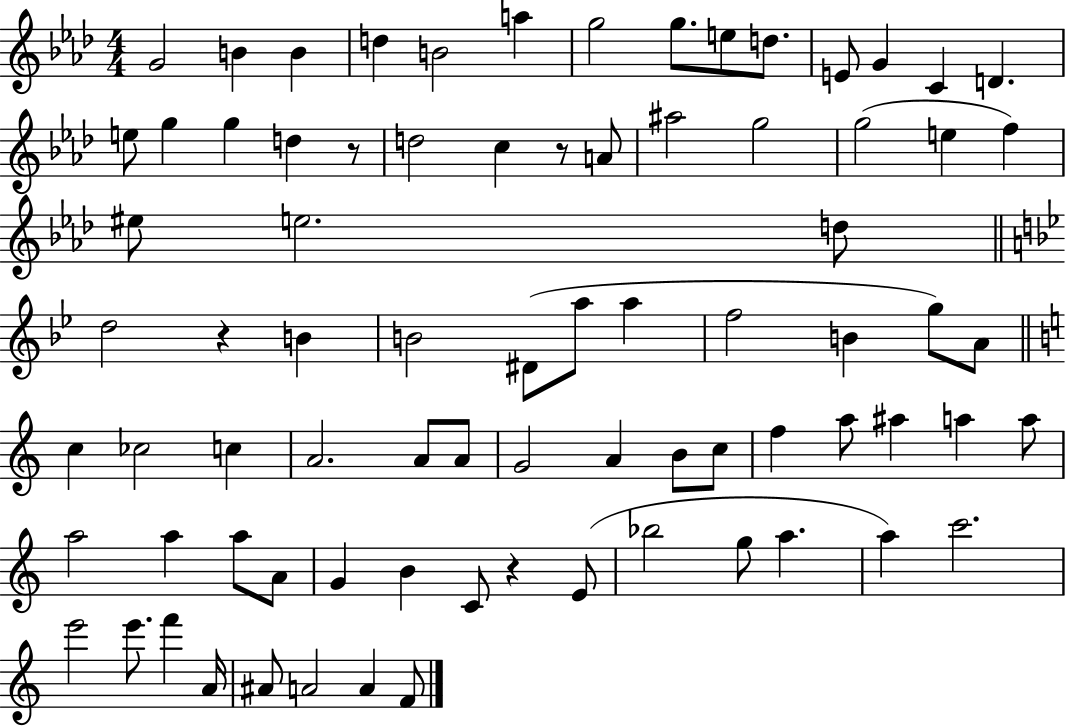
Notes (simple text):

G4/h B4/q B4/q D5/q B4/h A5/q G5/h G5/e. E5/e D5/e. E4/e G4/q C4/q D4/q. E5/e G5/q G5/q D5/q R/e D5/h C5/q R/e A4/e A#5/h G5/h G5/h E5/q F5/q E#5/e E5/h. D5/e D5/h R/q B4/q B4/h D#4/e A5/e A5/q F5/h B4/q G5/e A4/e C5/q Cb5/h C5/q A4/h. A4/e A4/e G4/h A4/q B4/e C5/e F5/q A5/e A#5/q A5/q A5/e A5/h A5/q A5/e A4/e G4/q B4/q C4/e R/q E4/e Bb5/h G5/e A5/q. A5/q C6/h. E6/h E6/e. F6/q A4/s A#4/e A4/h A4/q F4/e